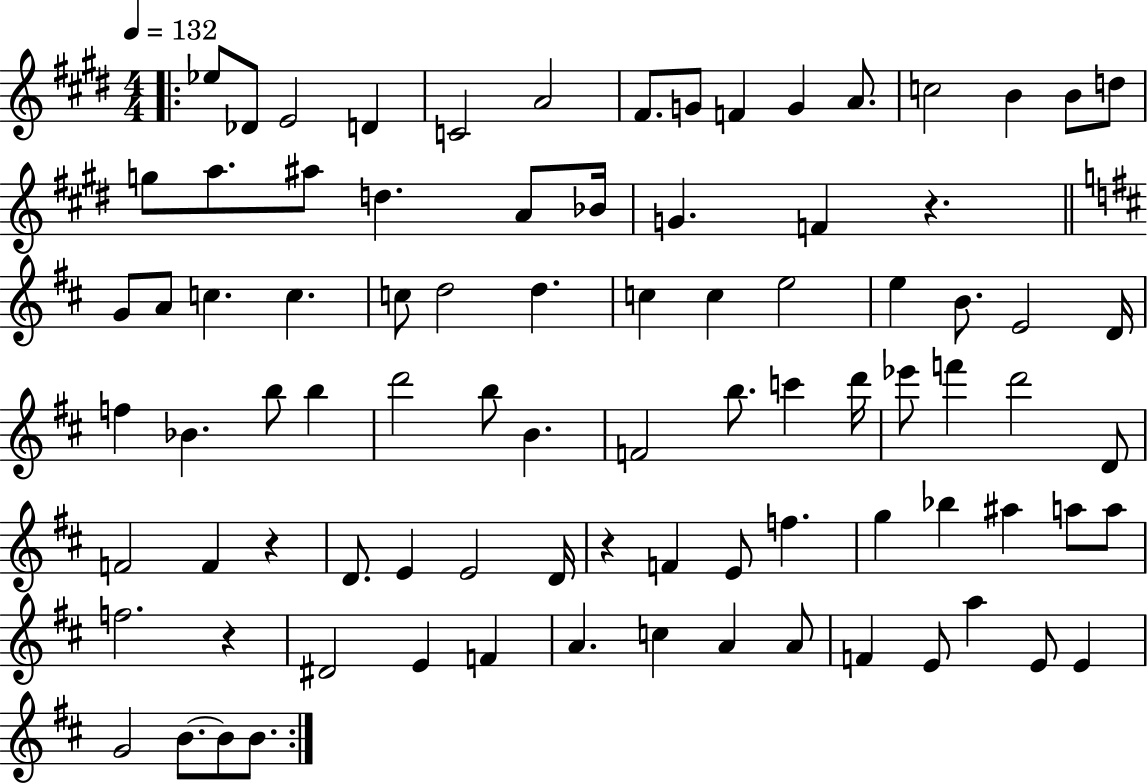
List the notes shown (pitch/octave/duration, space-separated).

Eb5/e Db4/e E4/h D4/q C4/h A4/h F#4/e. G4/e F4/q G4/q A4/e. C5/h B4/q B4/e D5/e G5/e A5/e. A#5/e D5/q. A4/e Bb4/s G4/q. F4/q R/q. G4/e A4/e C5/q. C5/q. C5/e D5/h D5/q. C5/q C5/q E5/h E5/q B4/e. E4/h D4/s F5/q Bb4/q. B5/e B5/q D6/h B5/e B4/q. F4/h B5/e. C6/q D6/s Eb6/e F6/q D6/h D4/e F4/h F4/q R/q D4/e. E4/q E4/h D4/s R/q F4/q E4/e F5/q. G5/q Bb5/q A#5/q A5/e A5/e F5/h. R/q D#4/h E4/q F4/q A4/q. C5/q A4/q A4/e F4/q E4/e A5/q E4/e E4/q G4/h B4/e. B4/e B4/e.